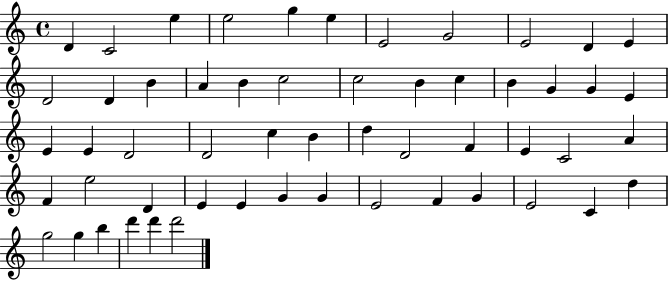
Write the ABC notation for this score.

X:1
T:
M:C
L:1/8
K:C
D2 C4 e2 | e4 g2 e2 | E4 G4 | E4 D2 E2 |
D4 D2 B2 | A2 B2 c4 | c4 B2 c2 | B2 G2 G2 E2 |
E2 E2 D4 | D4 c2 B2 | d2 D4 F2 | E2 C4 A2 |
F2 e4 D2 | E2 E2 G2 G2 | E4 F2 G2 | E4 C2 d2 |
g4 g2 b2 | d'2 d'2 d'4 |]